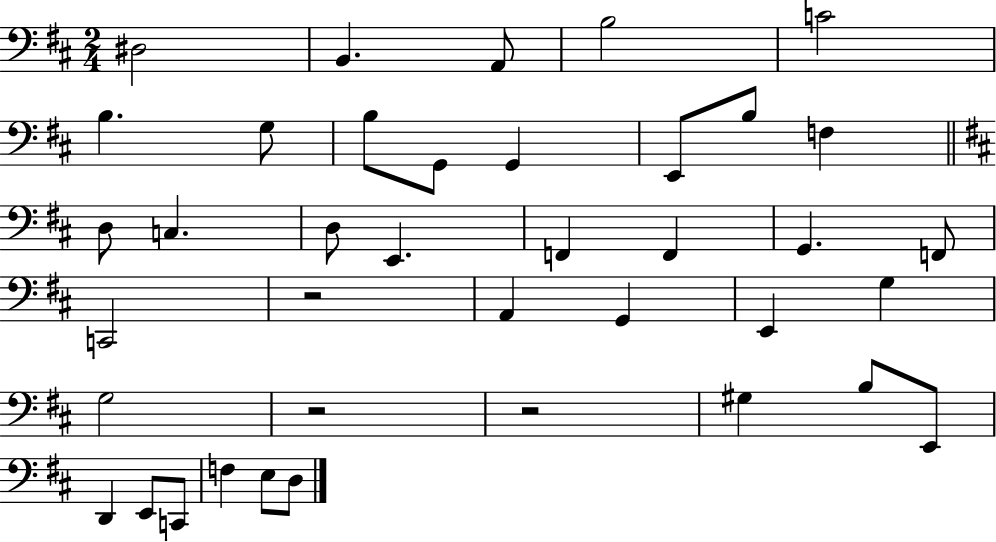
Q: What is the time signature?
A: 2/4